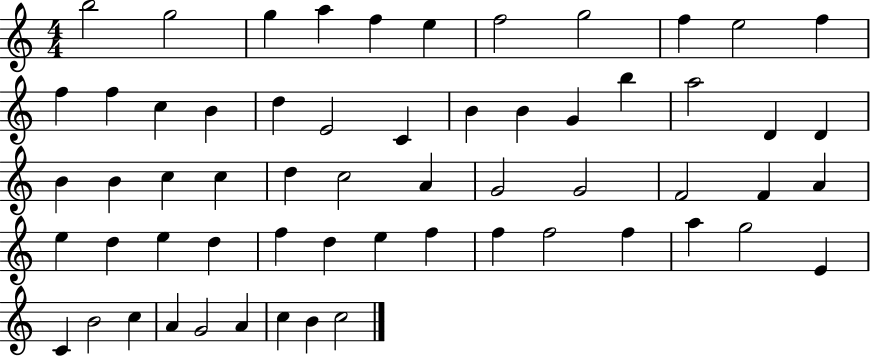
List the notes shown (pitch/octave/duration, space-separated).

B5/h G5/h G5/q A5/q F5/q E5/q F5/h G5/h F5/q E5/h F5/q F5/q F5/q C5/q B4/q D5/q E4/h C4/q B4/q B4/q G4/q B5/q A5/h D4/q D4/q B4/q B4/q C5/q C5/q D5/q C5/h A4/q G4/h G4/h F4/h F4/q A4/q E5/q D5/q E5/q D5/q F5/q D5/q E5/q F5/q F5/q F5/h F5/q A5/q G5/h E4/q C4/q B4/h C5/q A4/q G4/h A4/q C5/q B4/q C5/h